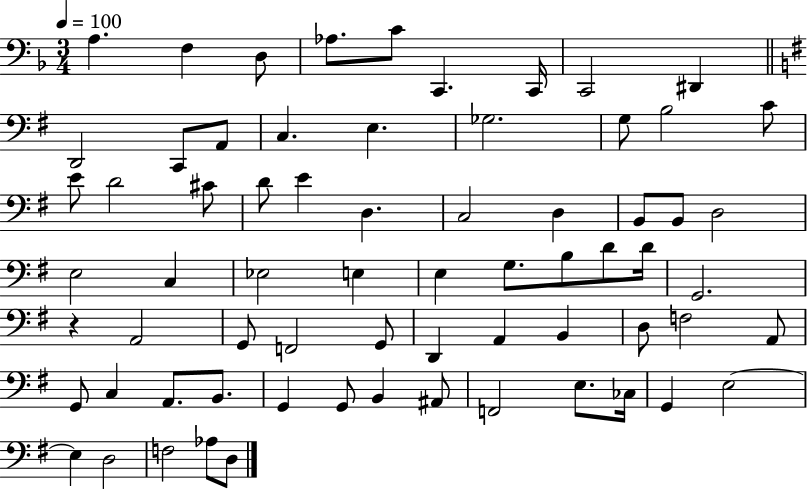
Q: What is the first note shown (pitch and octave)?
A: A3